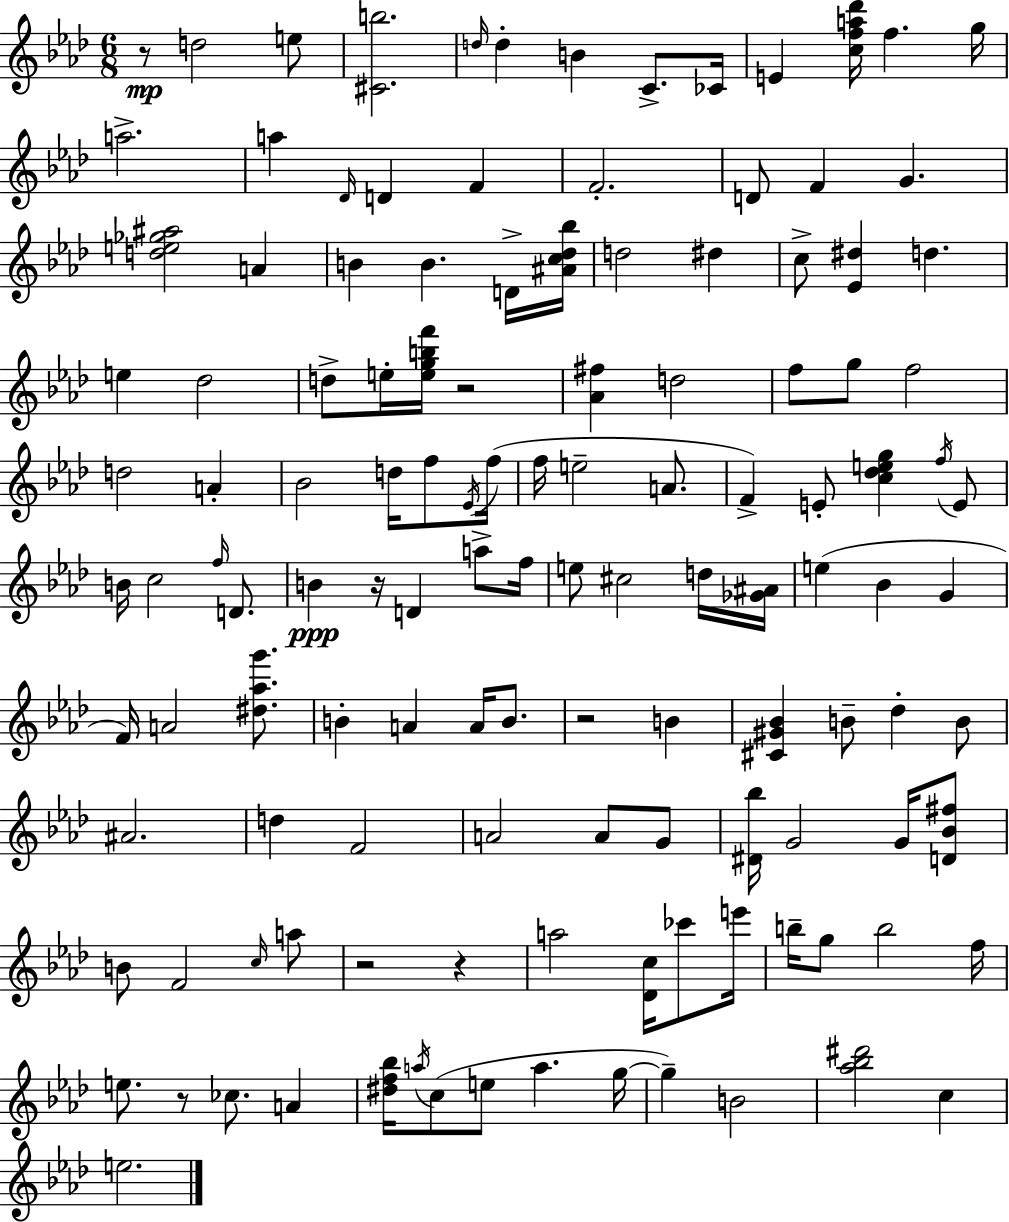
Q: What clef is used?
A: treble